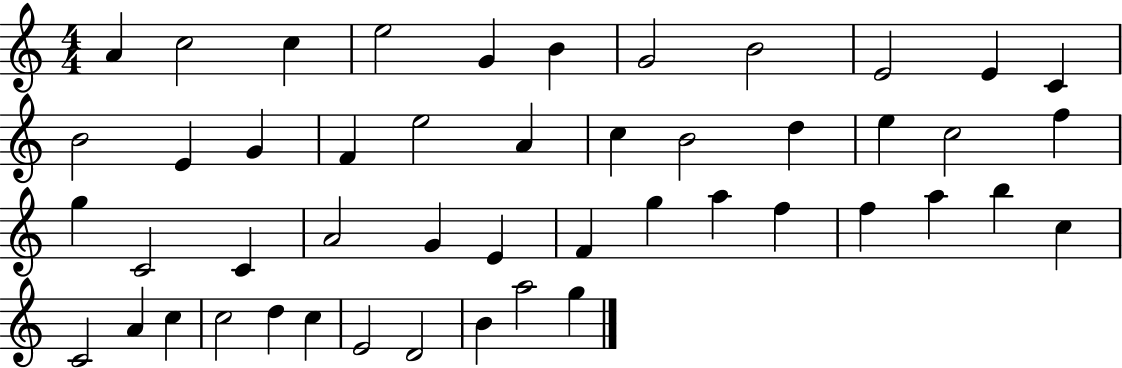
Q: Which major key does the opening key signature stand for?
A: C major